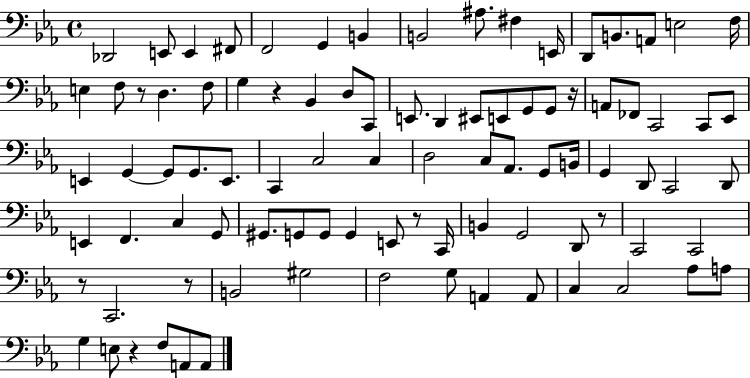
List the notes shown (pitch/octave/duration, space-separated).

Db2/h E2/e E2/q F#2/e F2/h G2/q B2/q B2/h A#3/e. F#3/q E2/s D2/e B2/e. A2/e E3/h F3/s E3/q F3/e R/e D3/q. F3/e G3/q R/q Bb2/q D3/e C2/e E2/e. D2/q E#2/e E2/e G2/e G2/e R/s A2/e Fb2/e C2/h C2/e Eb2/e E2/q G2/q G2/e G2/e. E2/e. C2/q C3/h C3/q D3/h C3/e Ab2/e. G2/e B2/s G2/q D2/e C2/h D2/e E2/q F2/q. C3/q G2/e G#2/e. G2/e G2/e G2/q E2/e R/e C2/s B2/q G2/h D2/e R/e C2/h C2/h R/e C2/h. R/e B2/h G#3/h F3/h G3/e A2/q A2/e C3/q C3/h Ab3/e A3/e G3/q E3/e R/q F3/e A2/e A2/e